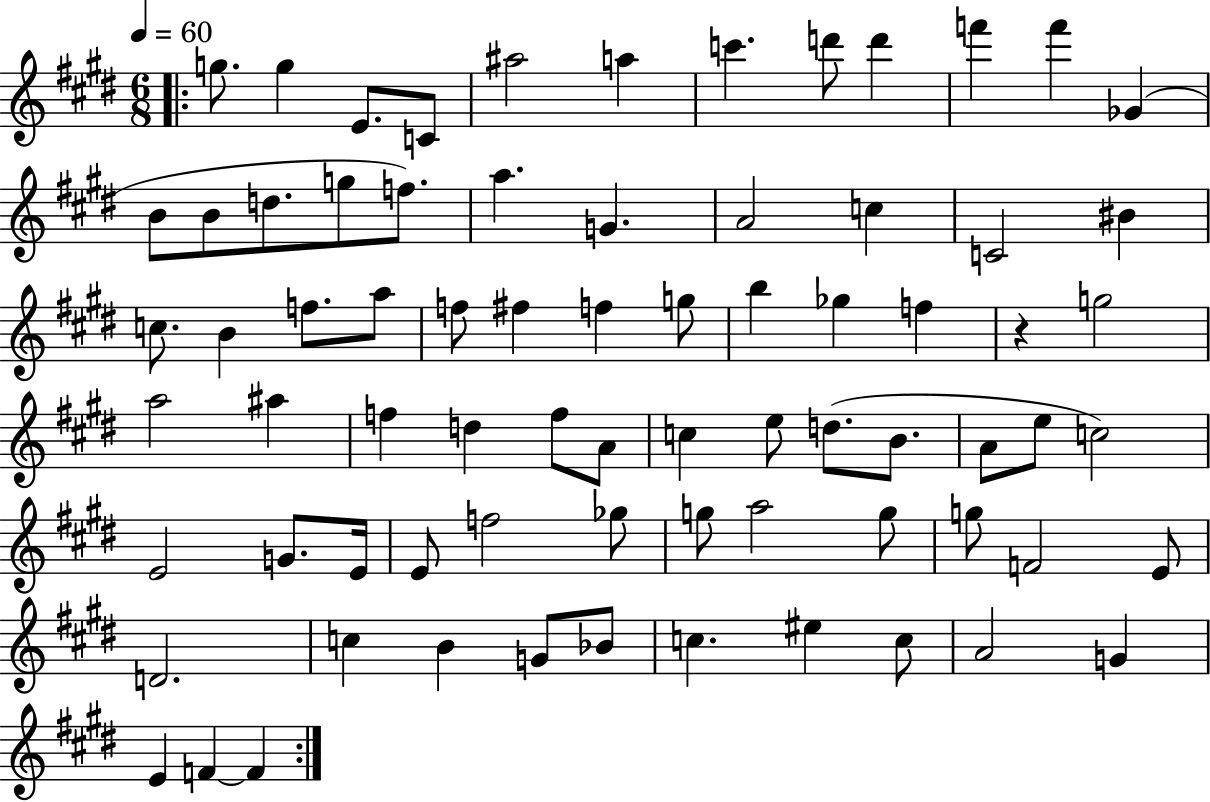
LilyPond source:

{
  \clef treble
  \numericTimeSignature
  \time 6/8
  \key e \major
  \tempo 4 = 60
  \repeat volta 2 { \bar ".|:" g''8. g''4 e'8. c'8 | ais''2 a''4 | c'''4. d'''8 d'''4 | f'''4 f'''4 ges'4( | \break b'8 b'8 d''8. g''8 f''8.) | a''4. g'4. | a'2 c''4 | c'2 bis'4 | \break c''8. b'4 f''8. a''8 | f''8 fis''4 f''4 g''8 | b''4 ges''4 f''4 | r4 g''2 | \break a''2 ais''4 | f''4 d''4 f''8 a'8 | c''4 e''8 d''8.( b'8. | a'8 e''8 c''2) | \break e'2 g'8. e'16 | e'8 f''2 ges''8 | g''8 a''2 g''8 | g''8 f'2 e'8 | \break d'2. | c''4 b'4 g'8 bes'8 | c''4. eis''4 c''8 | a'2 g'4 | \break e'4 f'4~ f'4 | }
}